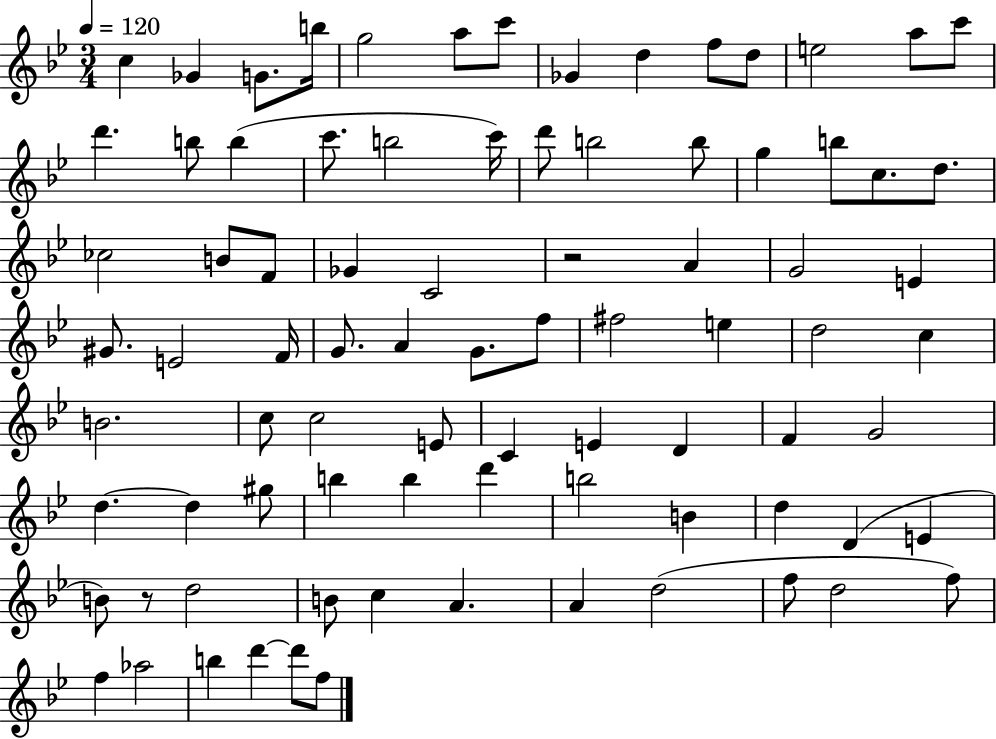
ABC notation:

X:1
T:
M:3/4
L:1/8
Q:1/4=120
K:Bb
c2 _G2 =G3/2 =b/2 | g4 a c' | _G2 d2 f d | =e4 a c' |
d'3 =b (=b2 | c'3/2 =b4 c'/2) | d' =b4 =b | g2 =b c3/2 d3/2 |
_c4 =B F | _G2 C4 | z4 A2 | G4 =E2 |
^G3/2 =E4 F/2 | G3/2 A2 G3/2 f | ^f4 =e2 | d4 c2 |
=B6 | c c4 =E | C2 =E2 D2 | F2 G4 |
d3- d2 ^g | =b2 =b2 d'2 | =b4 =B2 | d2 (D2 =E2 |
=B) z d4 | =B c2 A3 | A2 (d4 | f d4 f) |
f2 _a4 | =b2 d'2- d' f |]